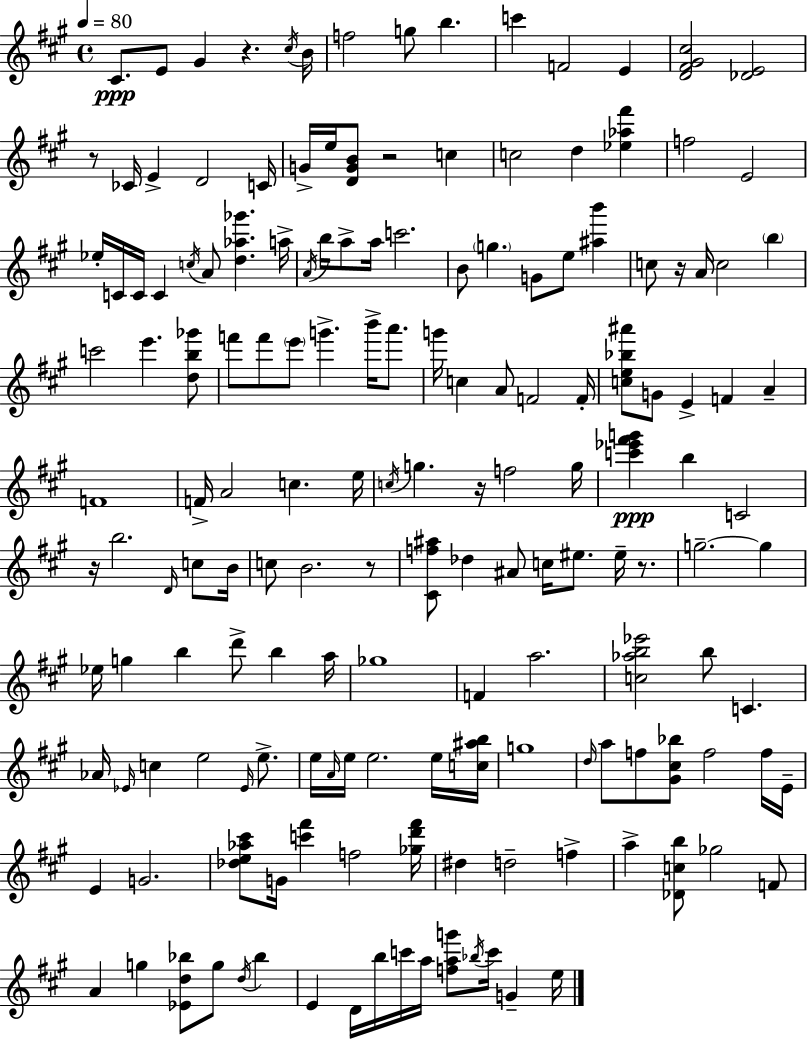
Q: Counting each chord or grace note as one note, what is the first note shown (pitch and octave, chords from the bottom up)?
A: C#4